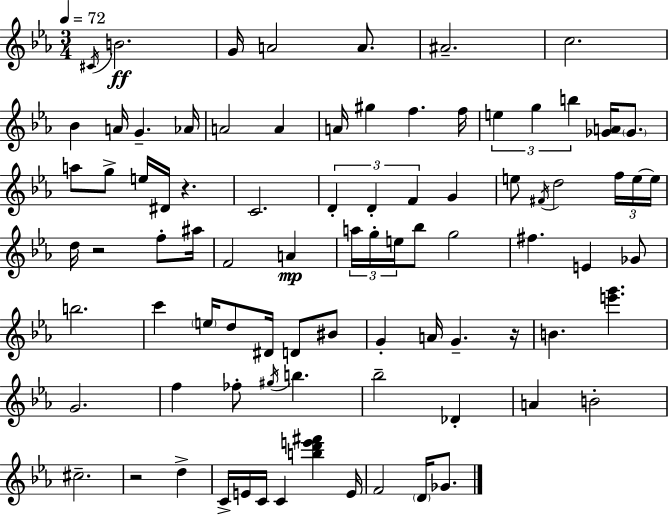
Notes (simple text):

{C#4/s} B4/h. G4/s A4/h A4/e. A#4/h. C5/h. Bb4/q A4/s G4/q. Ab4/s A4/h A4/q A4/s G#5/q F5/q. F5/s 3(E5/q G5/q B5/q) [Gb4,A4]/s Gb4/e. A5/e G5/e E5/s D#4/s R/q. C4/h. 3(D4/q D4/q F4/q) G4/q E5/e {F#4/s} D5/h 3(F5/s E5/s E5/s) D5/s R/h F5/e A#5/s F4/h A4/q 3(A5/s G5/s E5/s) Bb5/e G5/h F#5/q. E4/q Gb4/e B5/h. C6/q E5/s D5/e D#4/s D4/e B#4/e G4/q A4/s G4/q. R/s B4/q. [E6,G6]/q. G4/h. F5/q Fb5/e {G#5/s} B5/q. Bb5/h Db4/q A4/q B4/h C#5/h. R/h D5/q C4/s E4/s C4/s C4/q [B5,D6,E6,F#6]/q E4/s F4/h D4/s Gb4/e.